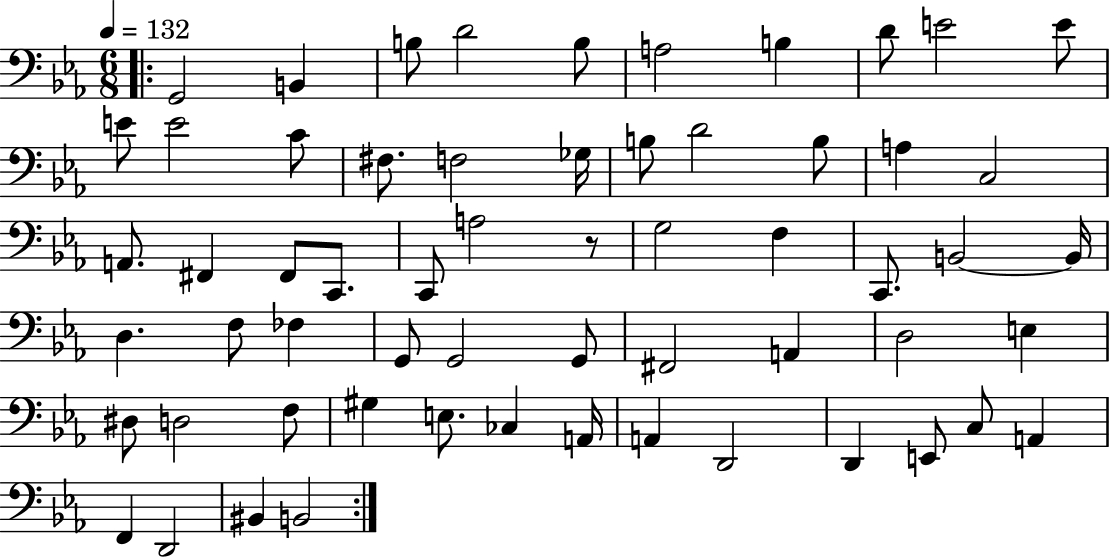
{
  \clef bass
  \numericTimeSignature
  \time 6/8
  \key ees \major
  \tempo 4 = 132
  \repeat volta 2 { \bar ".|:" g,2 b,4 | b8 d'2 b8 | a2 b4 | d'8 e'2 e'8 | \break e'8 e'2 c'8 | fis8. f2 ges16 | b8 d'2 b8 | a4 c2 | \break a,8. fis,4 fis,8 c,8. | c,8 a2 r8 | g2 f4 | c,8. b,2~ b,16 | \break d4. f8 fes4 | g,8 g,2 g,8 | fis,2 a,4 | d2 e4 | \break dis8 d2 f8 | gis4 e8. ces4 a,16 | a,4 d,2 | d,4 e,8 c8 a,4 | \break f,4 d,2 | bis,4 b,2 | }
}